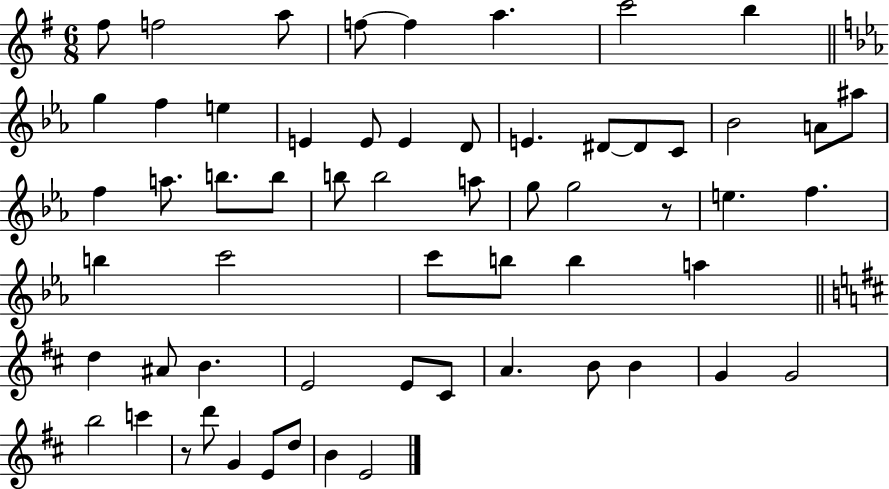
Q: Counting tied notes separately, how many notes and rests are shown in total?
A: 60